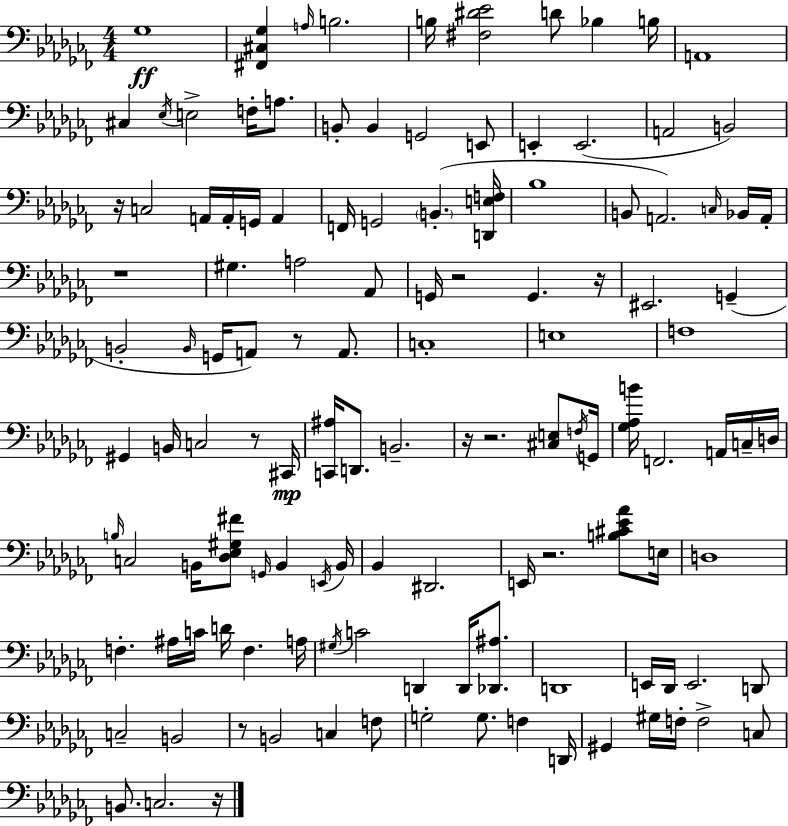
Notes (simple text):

Gb3/w [F#2,C#3,Gb3]/q {A3/s} B3/h. B3/s [F#3,D#4,Eb4]/h D4/e Bb3/q B3/s A2/w C#3/q {Eb3/s} E3/h F3/s A3/e. B2/e B2/q G2/h E2/e E2/q E2/h. A2/h B2/h R/s C3/h A2/s A2/s G2/s A2/q F2/s G2/h B2/q. [D2,E3,F3]/s Bb3/w B2/e A2/h. {C3/s} Bb2/s A2/s R/w G#3/q. A3/h Ab2/e G2/s R/h G2/q. R/s E#2/h. G2/q B2/h {B2/s} G2/s A2/e R/e A2/e. C3/w E3/w F3/w G#2/q B2/s C3/h R/e C#2/s [C2,A#3]/s D2/e. B2/h. R/s R/h. [C#3,E3]/e {F3/s} G2/s [Gb3,Ab3,B4]/s F2/h. A2/s C3/s D3/s {B3/s} C3/h B2/s [Db3,Eb3,G#3,F#4]/e {G2/s} B2/q {E2/s} B2/s Bb2/q D#2/h. E2/s R/h. [B3,C#4,Eb4,Ab4]/e E3/s D3/w F3/q. A#3/s C4/s D4/s F3/q. A3/s {G#3/s} C4/h D2/q D2/s [Db2,A#3]/e. D2/w E2/s Db2/s E2/h. D2/e C3/h B2/h R/e B2/h C3/q F3/e G3/h G3/e. F3/q D2/s G#2/q G#3/s F3/s F3/h C3/e B2/e. C3/h. R/s